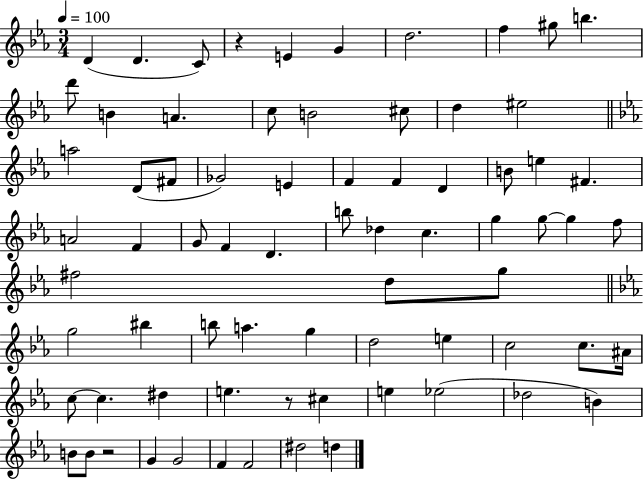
X:1
T:
M:3/4
L:1/8
Q:1/4=100
K:Eb
(D2 D3 C) | z2 =E2 G2 | d6 | f2 ^g =b3 |
d' =B2 =A3 | c =B4 ^c | d2 ^e4 ||
K:Eb
=a4 (D ^F | _G4) =E2 | F2 F2 D2 | =B =e2 ^F3 |
=A4 F2 | G F2 D3 | =b _d2 c3 | g2 g- g2 f |
^f4 d g ||
K:Eb
g4 ^b2 | =b =a3 g2 | d4 =e2 | c4 c3/2 ^A/2 |
c- c3 ^d2 | =e3 z ^c2 | =e2 (_e4 | _d4 =B2) |
=B =B z4 | G2 G4 | F2 F4 | ^d4 =d2 |]